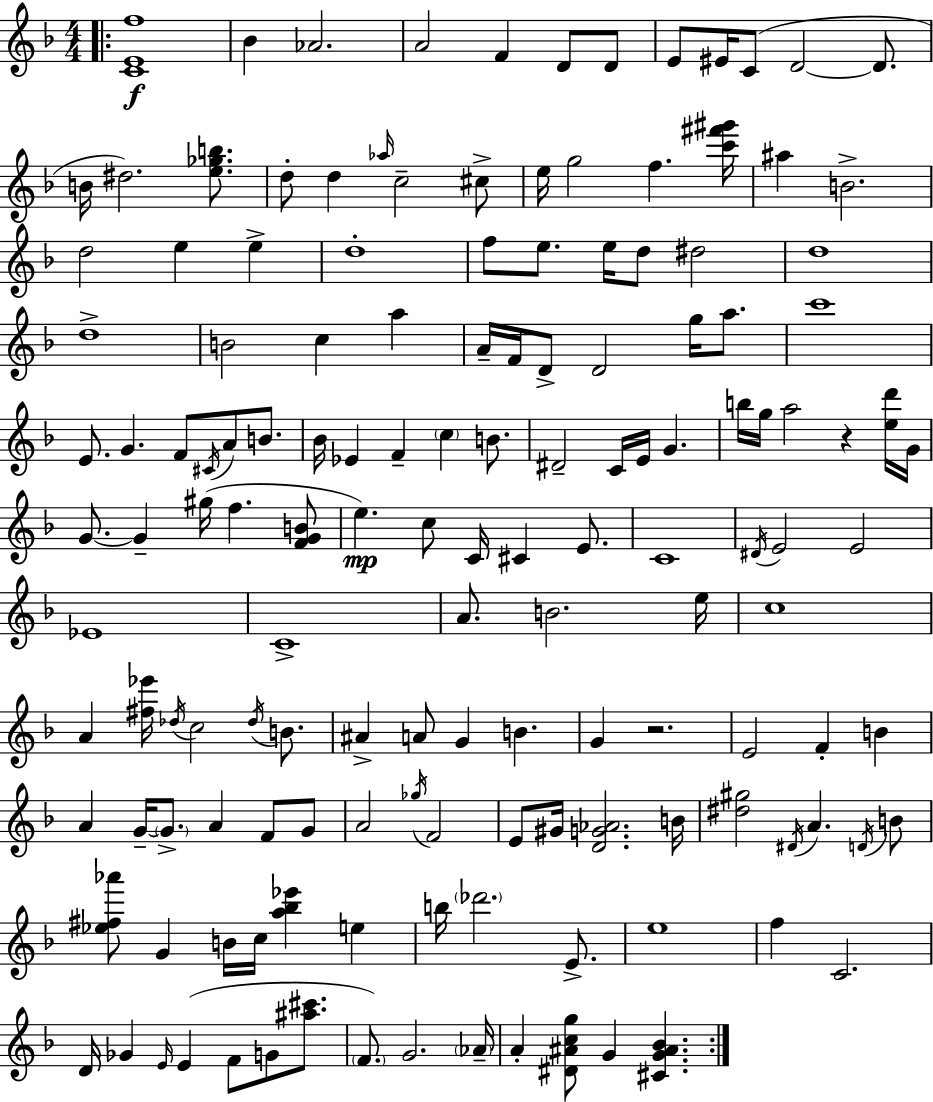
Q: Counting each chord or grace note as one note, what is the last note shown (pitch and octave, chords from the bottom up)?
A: [C#4,G4,A#4,Bb4]